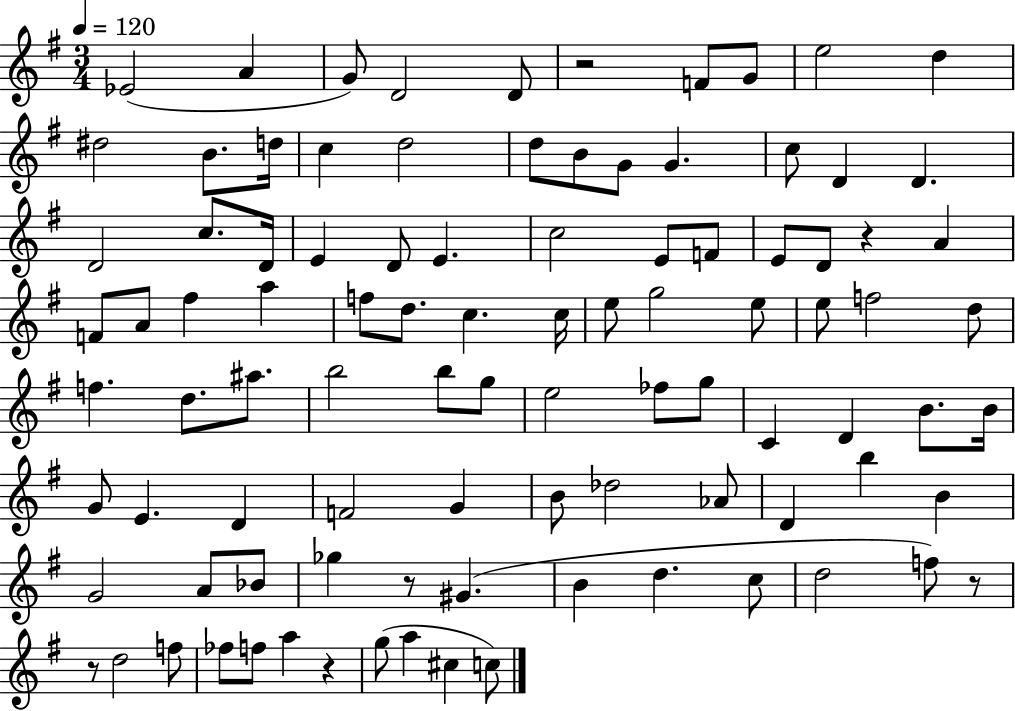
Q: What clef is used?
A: treble